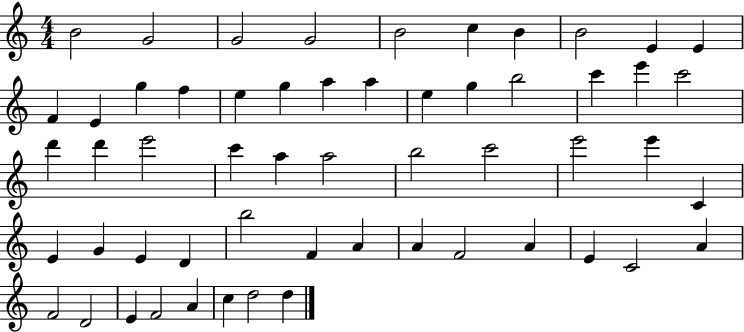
X:1
T:
M:4/4
L:1/8
K:C
B4 G4 | G4 G4 | B4 c2 B2 | B4 E2 E2 |
F2 E2 g2 f2 | e2 g2 a2 a2 | e2 g2 b4 | c'2 e'2 c'4 |
d'2 d'2 e'4 | c'2 a2 a4 | b4 c'4 | e'4 e'2 C2 |
E2 G2 E2 D2 | b4 F2 A2 | A2 F4 A2 | E2 C4 A2 |
F4 D4 | E2 F4 A2 | c2 d4 d2 |]